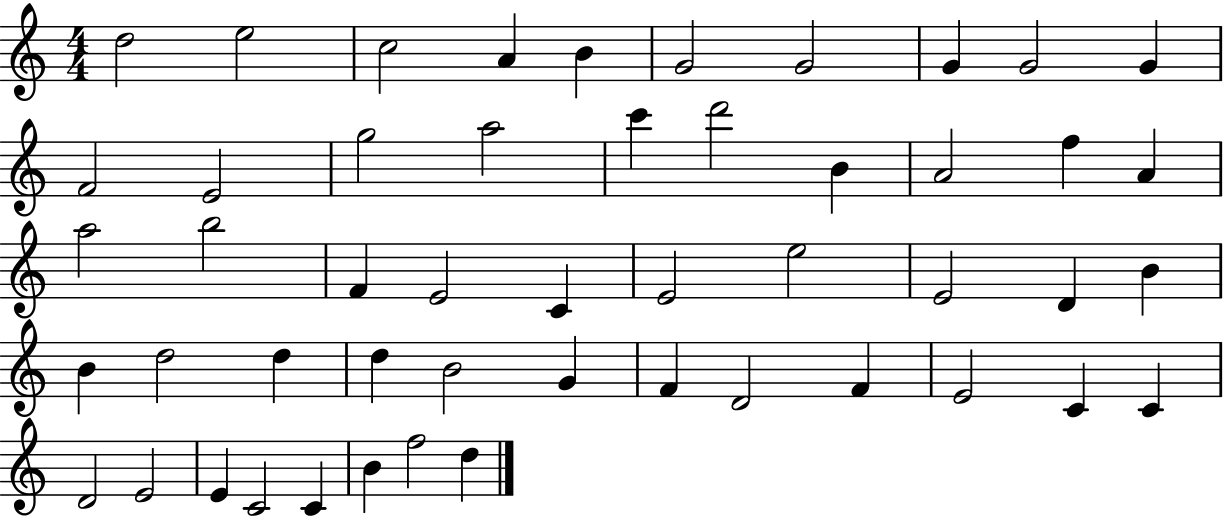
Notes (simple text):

D5/h E5/h C5/h A4/q B4/q G4/h G4/h G4/q G4/h G4/q F4/h E4/h G5/h A5/h C6/q D6/h B4/q A4/h F5/q A4/q A5/h B5/h F4/q E4/h C4/q E4/h E5/h E4/h D4/q B4/q B4/q D5/h D5/q D5/q B4/h G4/q F4/q D4/h F4/q E4/h C4/q C4/q D4/h E4/h E4/q C4/h C4/q B4/q F5/h D5/q